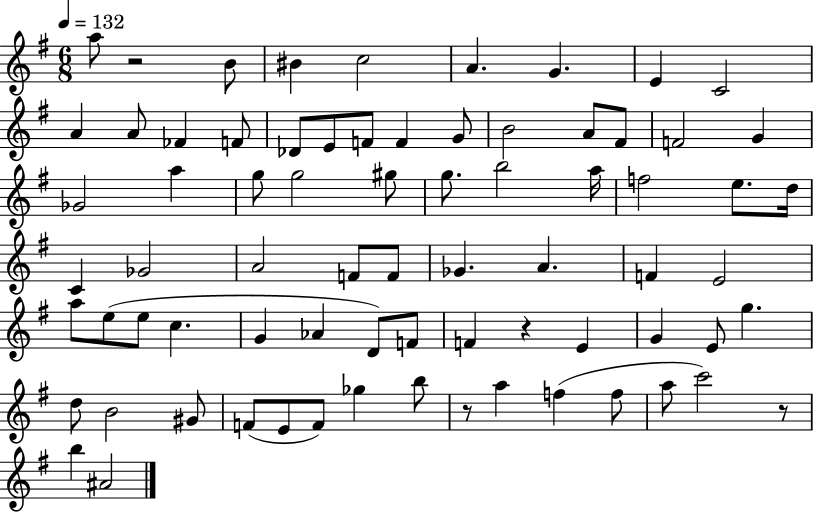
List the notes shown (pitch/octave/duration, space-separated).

A5/e R/h B4/e B#4/q C5/h A4/q. G4/q. E4/q C4/h A4/q A4/e Fb4/q F4/e Db4/e E4/e F4/e F4/q G4/e B4/h A4/e F#4/e F4/h G4/q Gb4/h A5/q G5/e G5/h G#5/e G5/e. B5/h A5/s F5/h E5/e. D5/s C4/q Gb4/h A4/h F4/e F4/e Gb4/q. A4/q. F4/q E4/h A5/e E5/e E5/e C5/q. G4/q Ab4/q D4/e F4/e F4/q R/q E4/q G4/q E4/e G5/q. D5/e B4/h G#4/e F4/e E4/e F4/e Gb5/q B5/e R/e A5/q F5/q F5/e A5/e C6/h R/e B5/q A#4/h